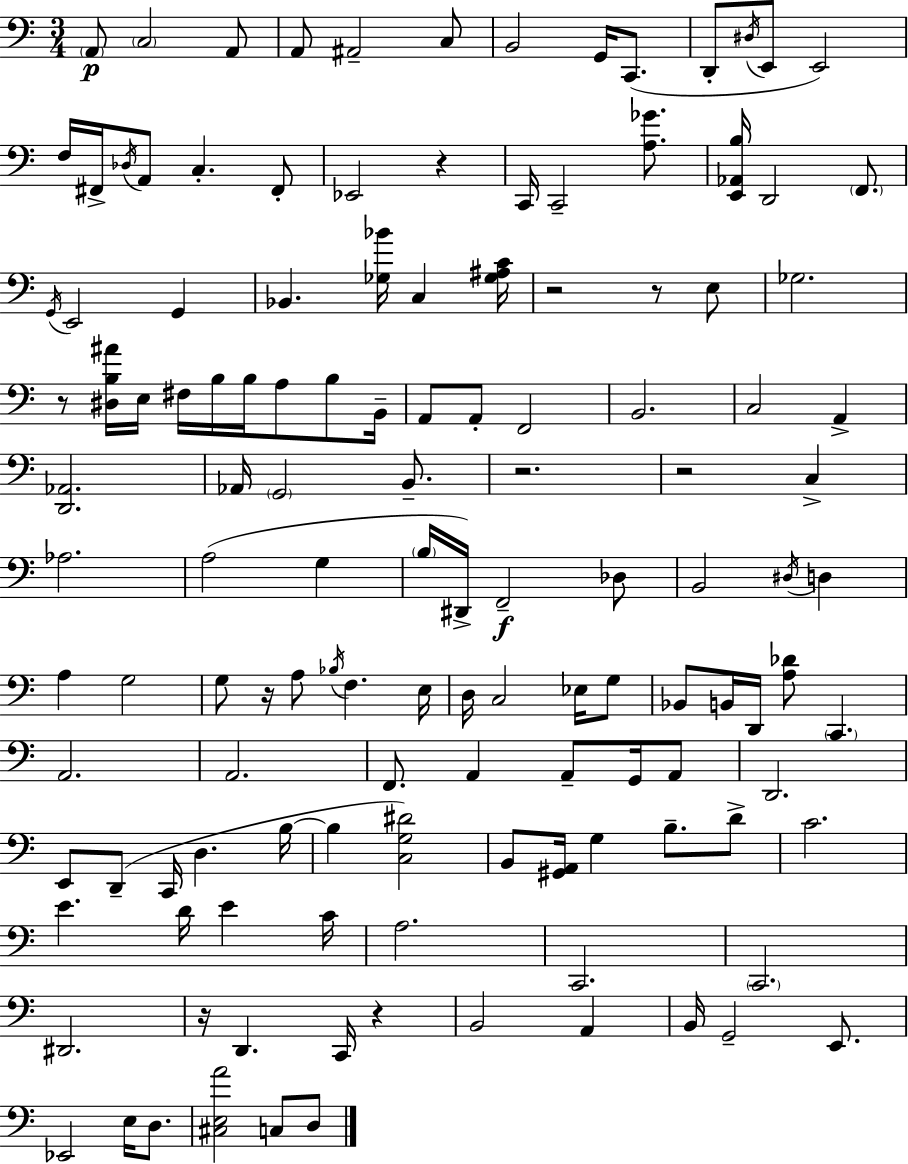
X:1
T:
M:3/4
L:1/8
K:C clef=bass
!p!A,, C,4 A,, | A,, !tenuto!^A,,4 C, | B,,4 G,,/2 (C,,3/2 | .D,, {/^D,/2} E,, E,,4) |
F,/2 !accent!^F,,/2 {/_D,/2} A,, .C,3 .^F,, | _E,,4 z2 | C,,/2 !tenuto!C,,4 [A,_G]3/2 | [E,,_A,,B,]/2 D,,4 F,,3/2 |
{/G,,/2} E,,4 G,,2 | _B,,3 [_G,_B]/2 C,2 [_G,^A,C]/2 | z4 z E, | _G,6 |
z [^D,B,^A]/2 E,/2 ^F,/2 B,/2 B,/2 =A, B, !tenuto!B,,/2 | A,, .A,, F,,4 | B,,6 | C,4 !accent!A,,2 |
[D,,_A,,]6 | _A,,/2 G,,4 !tenuto!B,,3/2 | z6 | z4 !accent!C,2 |
_A,6 | (A,4 G,2 | B,/2 !accent!^D,,/2) !f!!tenuto!F,,4 _D, | B,,4 {/^D,/2} =D,2 |
A,2 G,4 | G, z/2 A, {/_B,/2} F,3 E,/2 | D,/2 C,4 _E,/2 G, | _B,, =B,,/2 D,,/2 [A,_D] C,,3 |
A,,6 | A,,6 | F,,3/2 A,,2 !tenuto!A,, G,,/2 A,, | D,,6 |
E,, (!tenuto!D,, C,,/2 D,3 B,/2- | B,2 [C,G,^D]4) | B,, [^G,,A,,]/2 =G,2 !tenuto!B,3/2 !accent!D | C6 |
E3 D/2 E2 C/2 | A,6 | C,,6 | C,,6 |
^D,,6 | z/2 D,,3 C,,/2 z2 | B,,4 A,,2 | B,,/2 !tenuto!G,,4 E,,3/2 |
_E,,4 =E,/2 D,3/2 | [^C,E,A]4 =C, D, |]